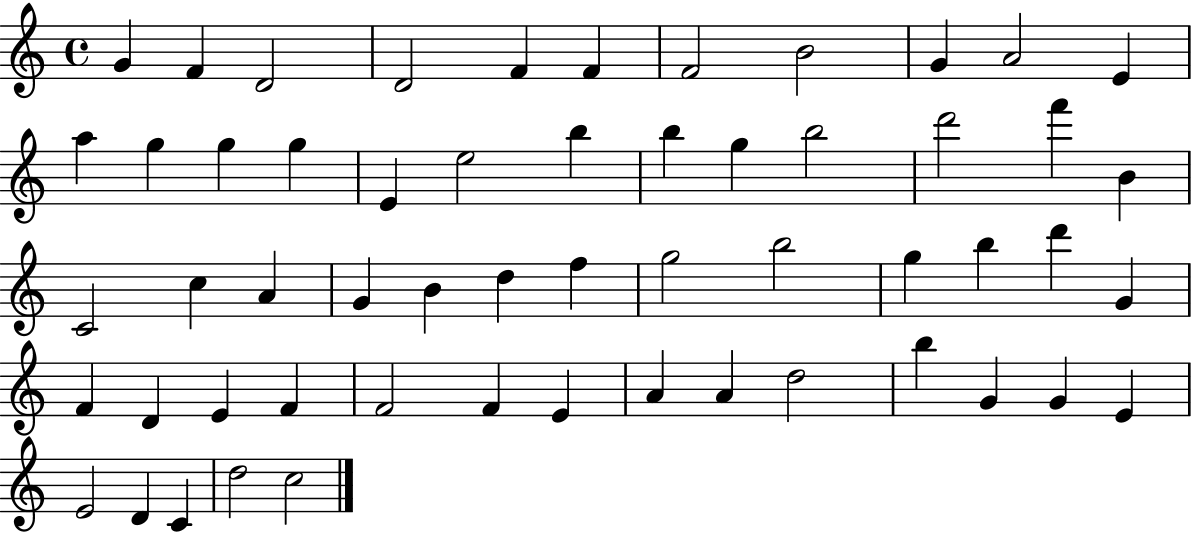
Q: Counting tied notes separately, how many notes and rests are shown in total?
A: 56